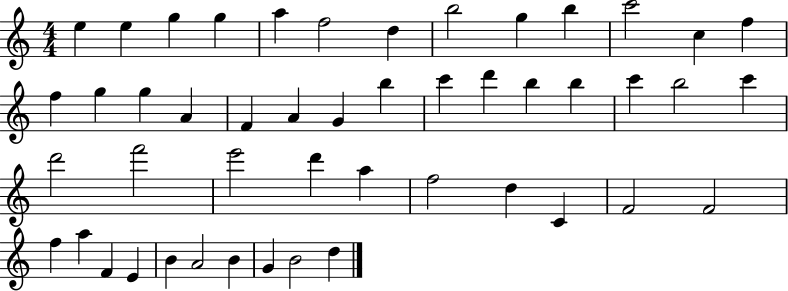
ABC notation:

X:1
T:
M:4/4
L:1/8
K:C
e2 e2 g2 g2 | a2 f4 d2 | b4 g2 b2 | c'4 c2 f2 |
f2 g2 g2 A2 | F2 A2 G2 b2 | c'2 d'2 b2 b2 | c'2 b4 c'2 |
d'4 f'4 | e'4 d'2 a2 | f4 d2 C2 | F4 F4 |
f2 a2 F2 E2 | B2 A4 B2 | G2 B4 d2 |]